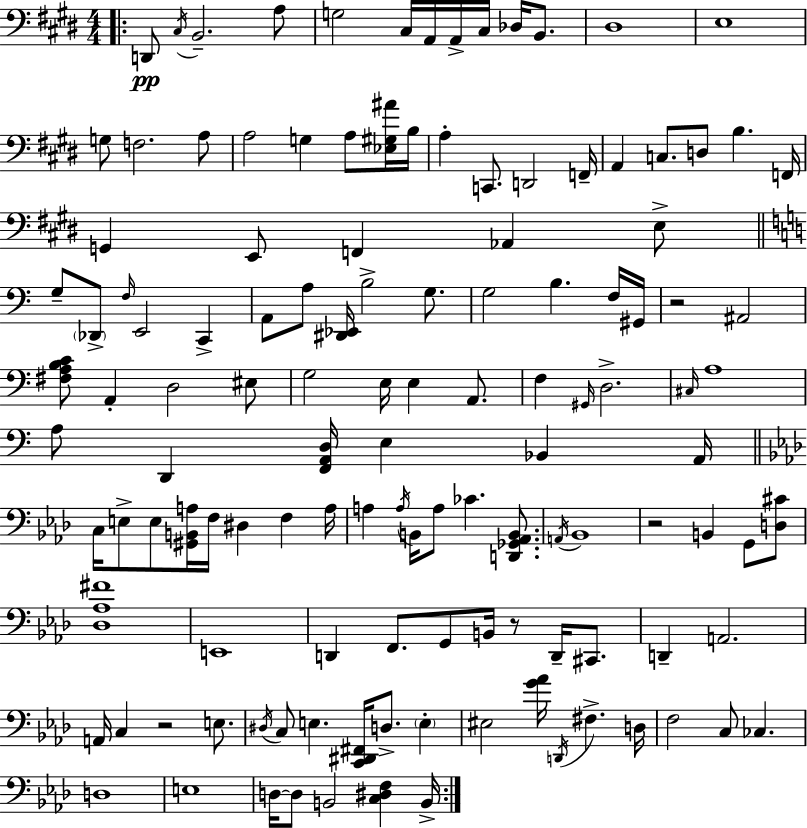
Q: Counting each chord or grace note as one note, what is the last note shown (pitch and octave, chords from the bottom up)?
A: B2